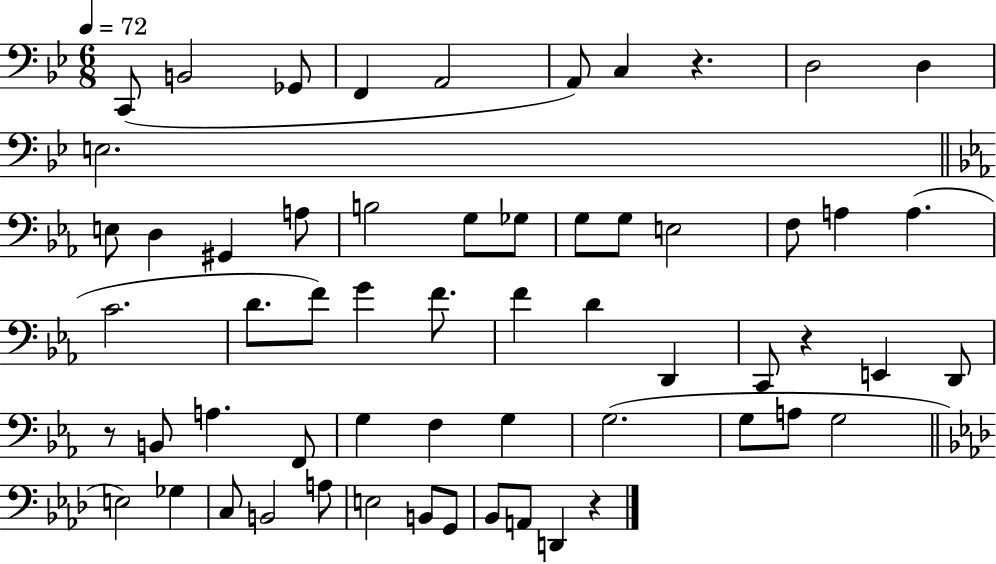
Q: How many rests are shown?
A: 4